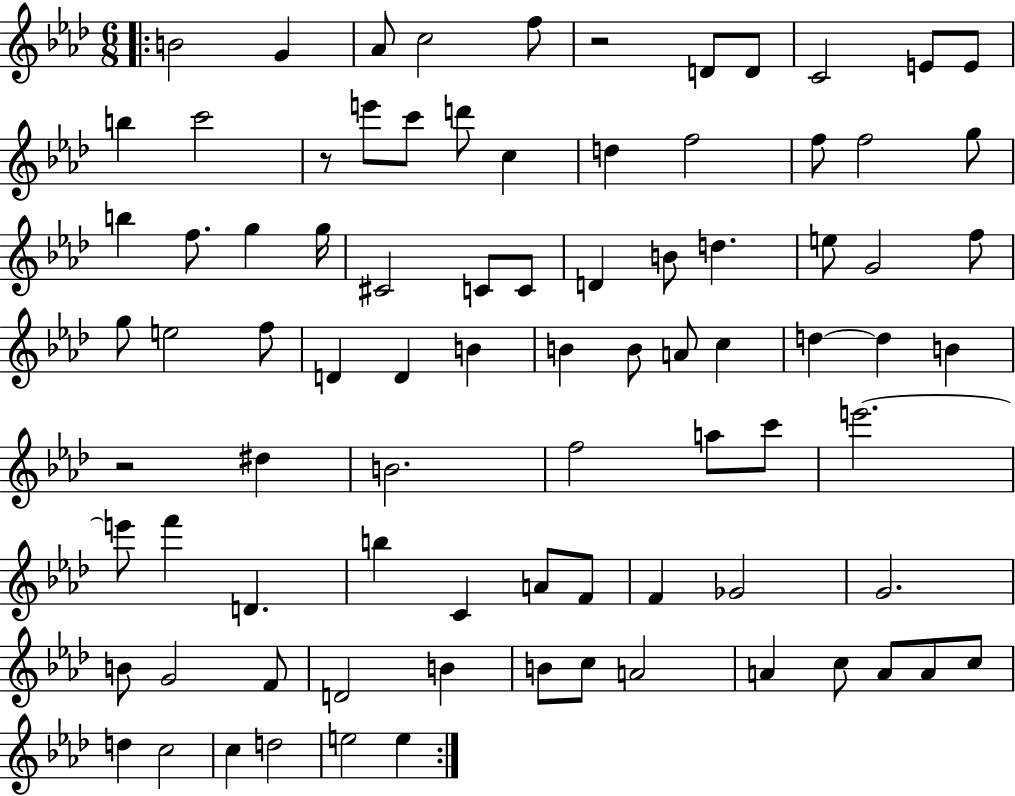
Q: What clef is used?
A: treble